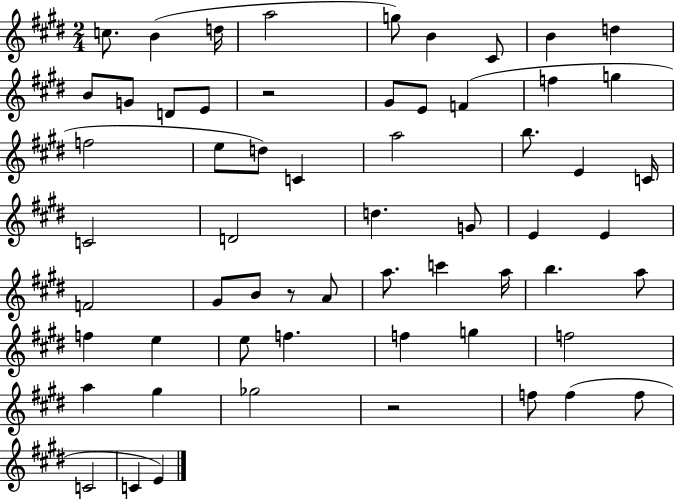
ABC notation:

X:1
T:
M:2/4
L:1/8
K:E
=c3/2 (B2 =d/2 | a4 | =g) B2 C | B2 =d2 |
B =G =D E | z4 | G E (=F2 | =f2 =g2 |
=f4 | e =d) =C2 | a4 | b3/2 E2 =C/2 |
=C4 | =D4 | =d3 =G | E2 E2 |
=F4 | G B z A | a3/2 =c'2 a/2 | b3 a |
=f2 e2 | e =f3 | =f2 =g2 | =f4 |
a2 g2 | _g4 | z4 | =f (=f2 =f |
=C4 | =C2 E2) |]